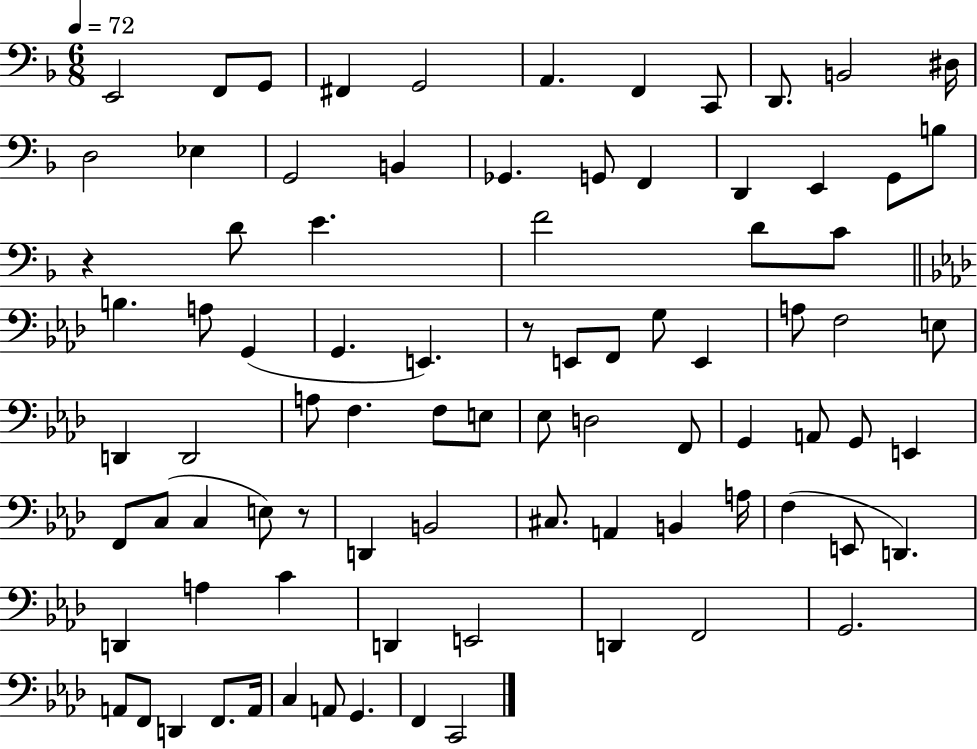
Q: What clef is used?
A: bass